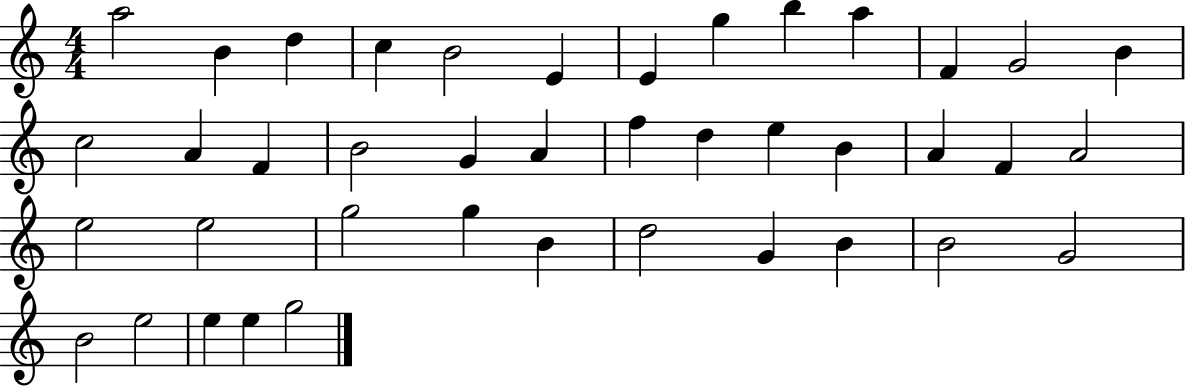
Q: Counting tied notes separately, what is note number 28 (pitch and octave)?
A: E5